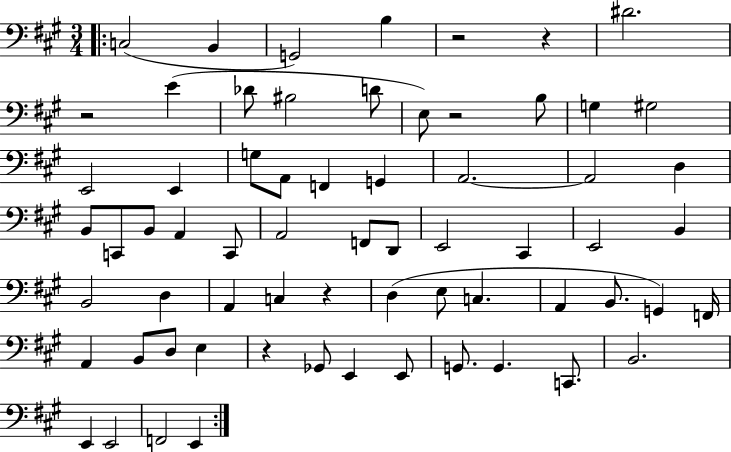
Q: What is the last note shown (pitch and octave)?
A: E2